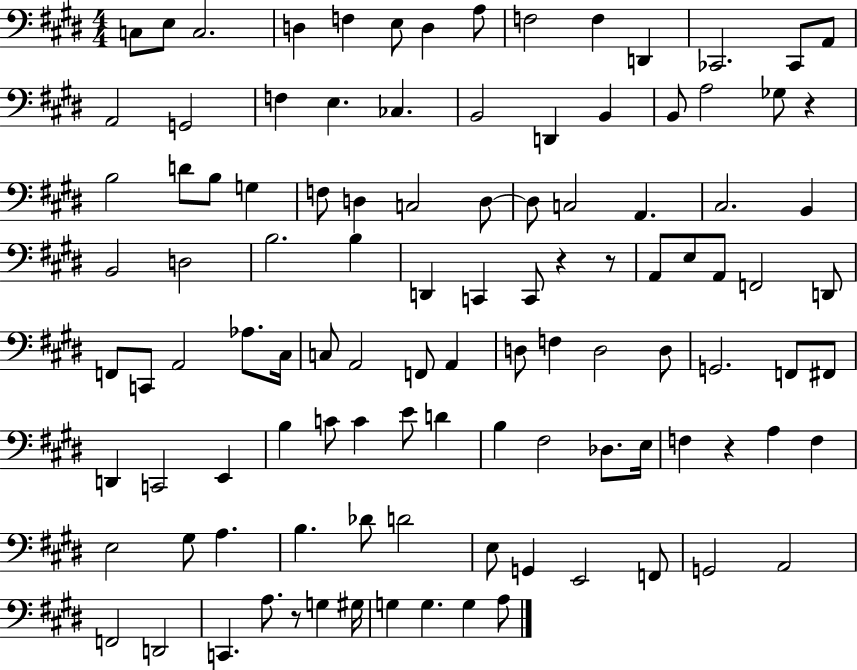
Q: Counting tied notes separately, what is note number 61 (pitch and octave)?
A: F3